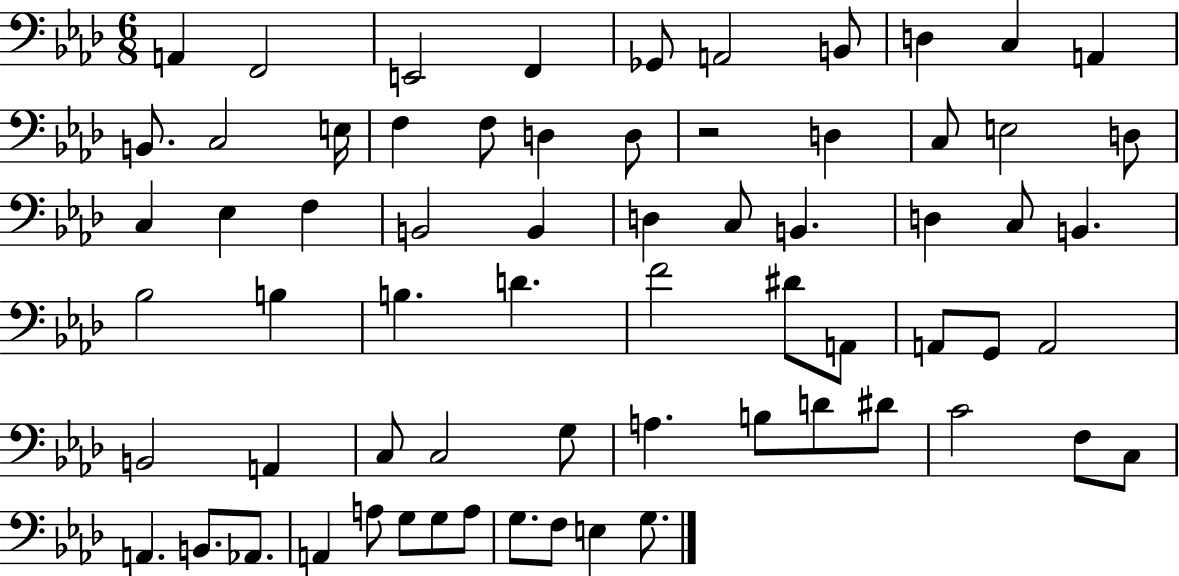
X:1
T:
M:6/8
L:1/8
K:Ab clef=bass
=A,,2 F,,4 | =E,,4 F,,2 | _G,, =A,,4 =B,, | =D,2 C,2 =A,,2 |
=B,,3/2 C,4 =E,/2 | F,2 F, =D,2 =D, | z4 =D,2 | C, =E,4 =D, |
C,2 E,2 F,2 | =B,,4 =B,,2 | =D,2 C, =B,,3 | =D,2 C, =B,,3 |
B,4 =B,2 | =B,3 =D3 | F4 ^D =A,, | =A,, G,, =A,,4 |
=B,,4 =A,,2 | C, C,4 G, | =A,3 =B, =D ^D | C4 F, C, |
=A,,3 =B,,3/2 _A,,3/2 | =A,,2 =A, G, G, =A, | G,3/2 F, =E,2 G,3/2 |]